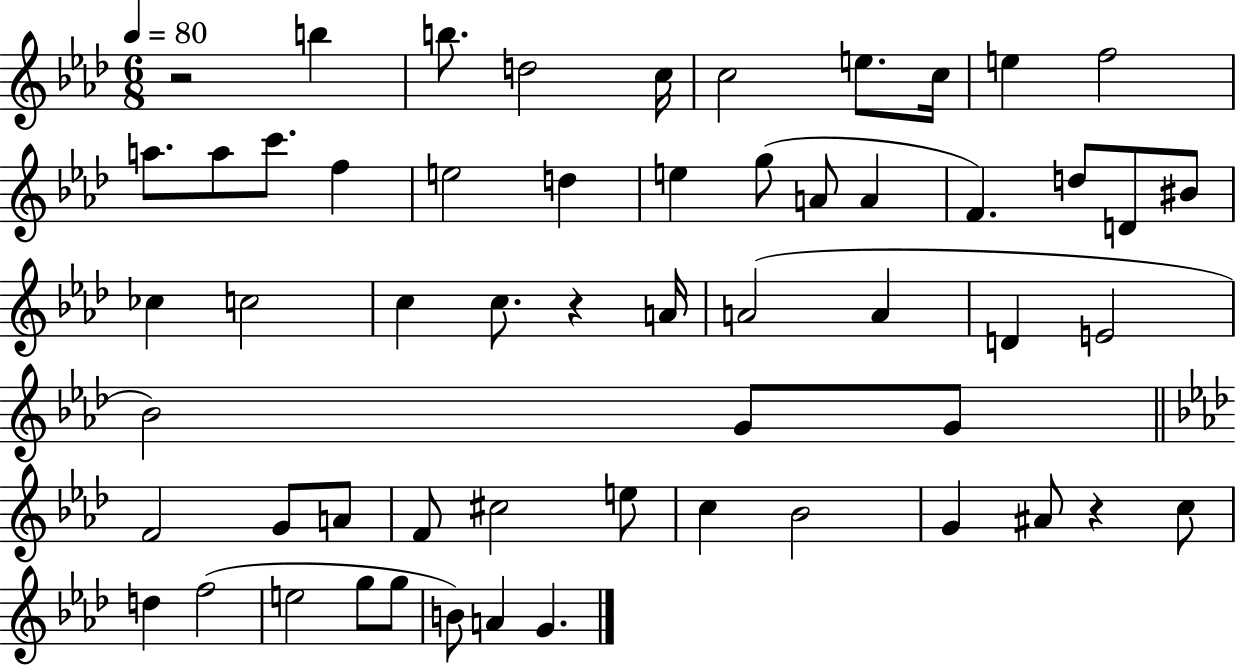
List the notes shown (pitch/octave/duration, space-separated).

R/h B5/q B5/e. D5/h C5/s C5/h E5/e. C5/s E5/q F5/h A5/e. A5/e C6/e. F5/q E5/h D5/q E5/q G5/e A4/e A4/q F4/q. D5/e D4/e B#4/e Cb5/q C5/h C5/q C5/e. R/q A4/s A4/h A4/q D4/q E4/h Bb4/h G4/e G4/e F4/h G4/e A4/e F4/e C#5/h E5/e C5/q Bb4/h G4/q A#4/e R/q C5/e D5/q F5/h E5/h G5/e G5/e B4/e A4/q G4/q.